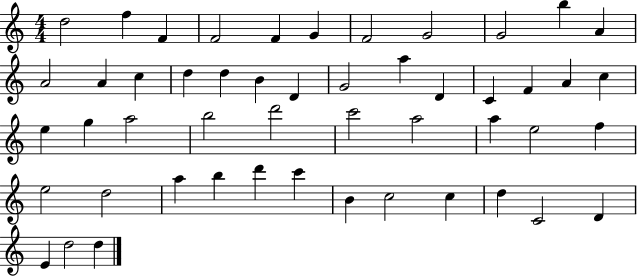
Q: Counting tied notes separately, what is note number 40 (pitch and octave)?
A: D6